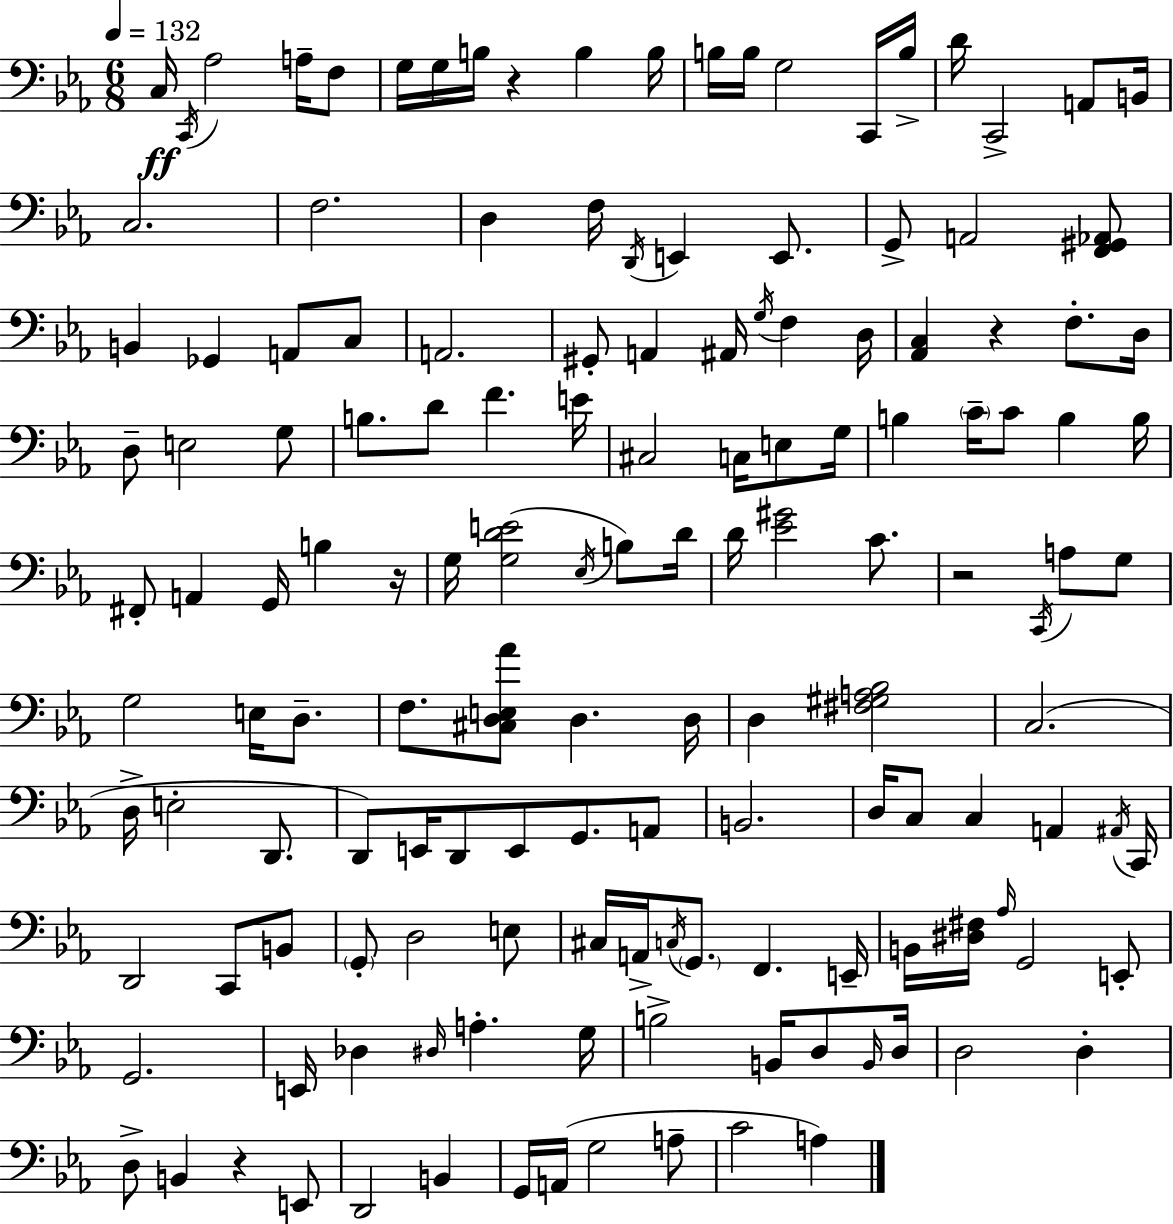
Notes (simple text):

C3/s {C2/s} Ab3/h A3/s F3/e G3/s G3/s B3/s R/q B3/q B3/s B3/s B3/s G3/h C2/s B3/s D4/s C2/h A2/e B2/s C3/h. F3/h. D3/q F3/s {D2/s} E2/q E2/e. G2/e A2/h [F2,G#2,Ab2]/e B2/q Gb2/q A2/e C3/e A2/h. G#2/e A2/q A#2/s {G3/s} F3/q D3/s [Ab2,C3]/q R/q F3/e. D3/s D3/e E3/h G3/e B3/e. D4/e F4/q. E4/s C#3/h C3/s E3/e G3/s B3/q C4/s C4/e B3/q B3/s F#2/e A2/q G2/s B3/q R/s G3/s [G3,D4,E4]/h {Eb3/s} B3/e D4/s D4/s [Eb4,G#4]/h C4/e. R/h {C2/s} A3/e G3/e G3/h E3/s D3/e. F3/e. [C#3,D3,E3,Ab4]/e D3/q. D3/s D3/q [F#3,G#3,A3,Bb3]/h C3/h. D3/s E3/h D2/e. D2/e E2/s D2/e E2/e G2/e. A2/e B2/h. D3/s C3/e C3/q A2/q {A#2/s} C2/s D2/h C2/e B2/e G2/e D3/h E3/e C#3/s A2/s {C3/s} G2/e. F2/q. E2/s B2/s [D#3,F#3]/s {Ab3/s} G2/h E2/e G2/h. E2/s Db3/q {D#3/s} A3/q. G3/s B3/h B2/s D3/e {B2/s} D3/s D3/h D3/q D3/e B2/q R/q E2/e D2/h B2/q G2/s A2/s G3/h A3/e C4/h A3/q